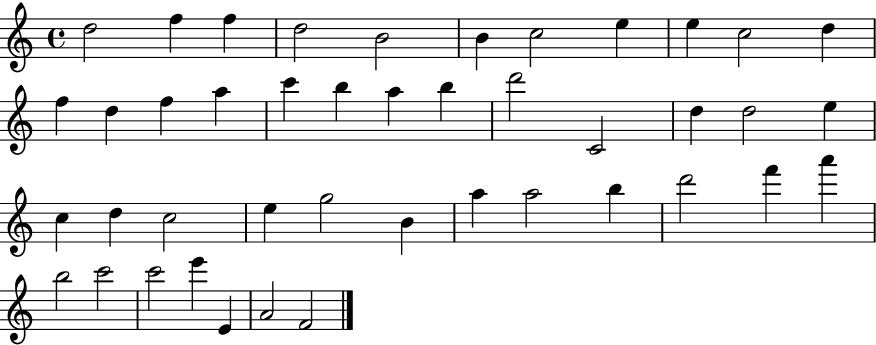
X:1
T:
M:C
L:1/8
K:C
d4 f2 f2 | d4 B4 | B2 c4 e2 | e2 c4 d2 |
f2 d2 f2 a2 | c'2 b2 a2 b2 | d'4 C4 | d2 d4 e2 |
c2 d2 c4 | e2 g4 B2 | a2 a4 b2 | d'4 f'2 a'2 |
b4 c'4 | c'4 e'2 E2 | A4 F4 |]